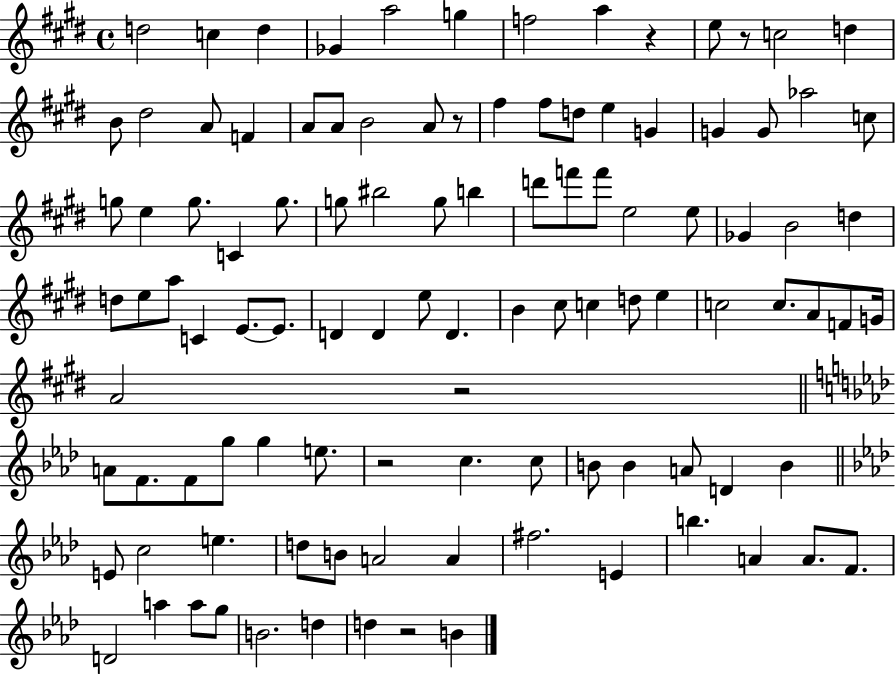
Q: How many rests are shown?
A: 6